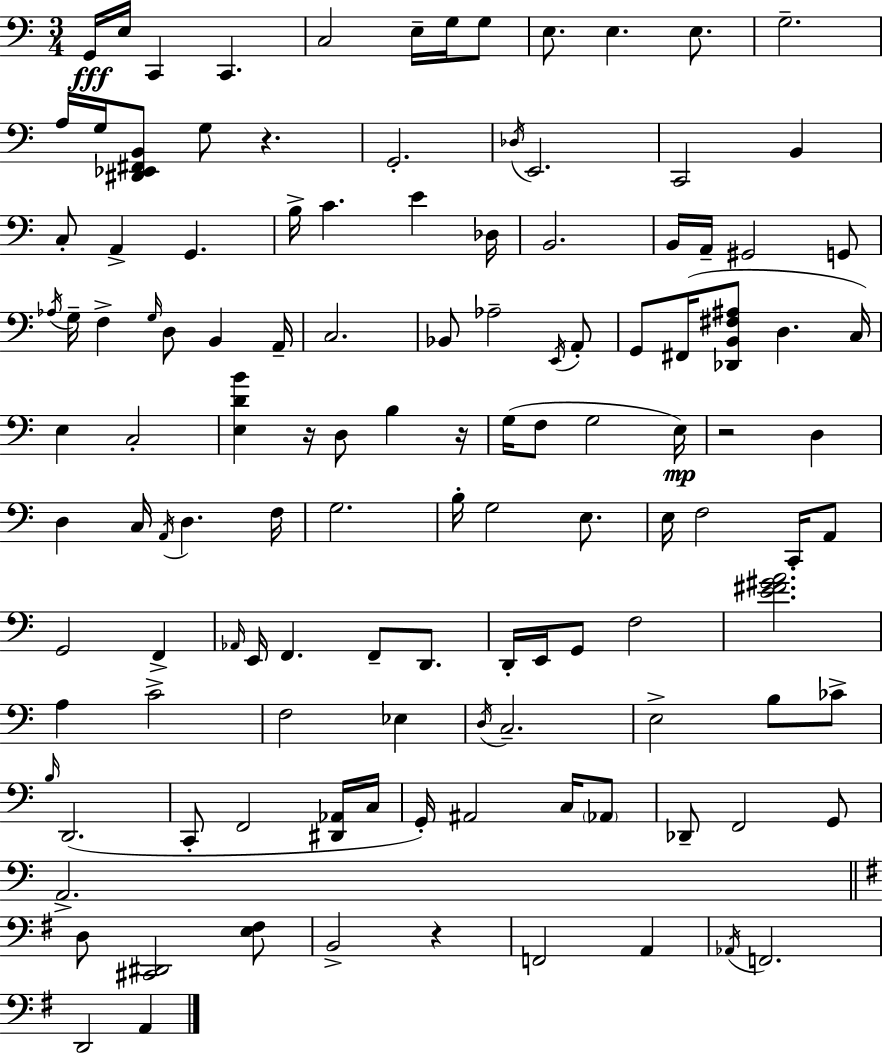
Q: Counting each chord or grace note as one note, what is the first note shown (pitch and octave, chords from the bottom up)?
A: G2